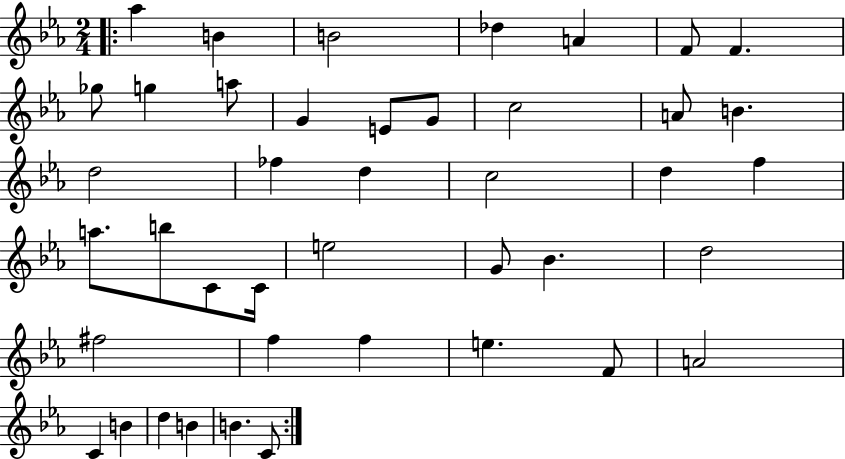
X:1
T:
M:2/4
L:1/8
K:Eb
|: a2 =B2 | =B4 | _d2 =A2 | F F3 |
_g =g2 =a | G2 =E G | c4 | =A =B3 |
d4 | _f2 d2 | c4 | d2 f2 |
=a3/2 =b C C/2 | =e4 | G B3 | d4 |
^f4 | f2 f2 | =e3 F | =A4 |
C2 =B2 | d2 =B2 | =B3 C :|